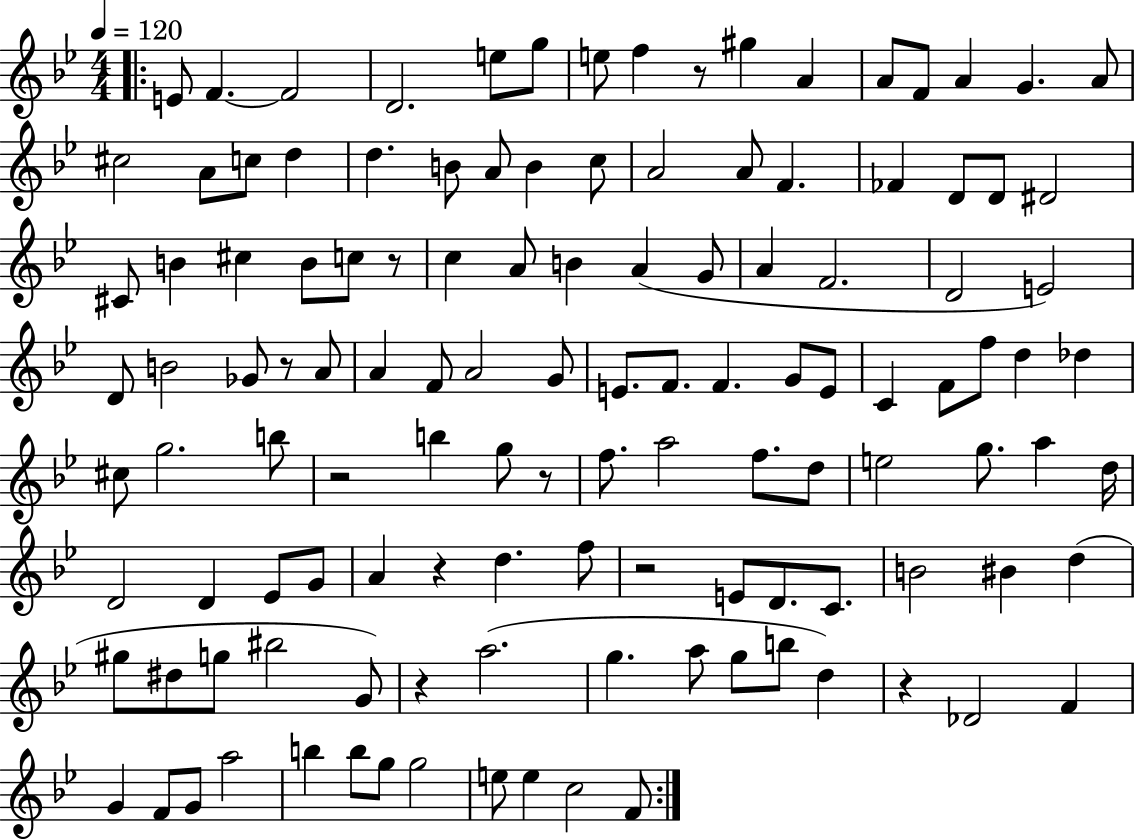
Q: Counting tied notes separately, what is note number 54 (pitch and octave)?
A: E4